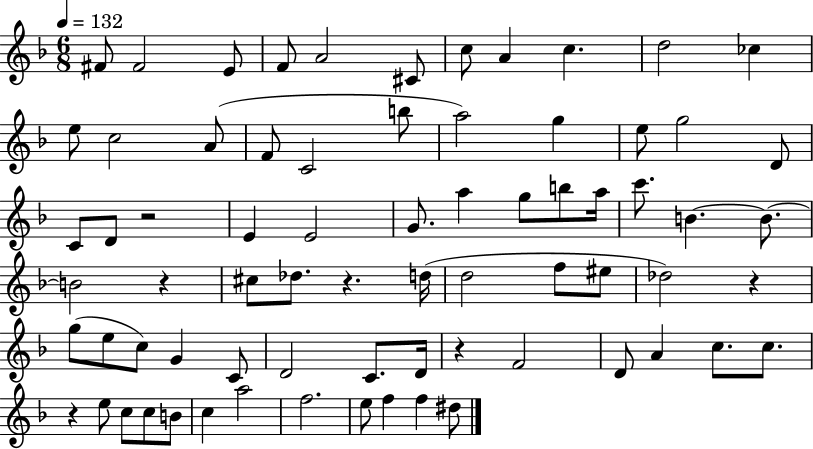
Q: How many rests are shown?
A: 6